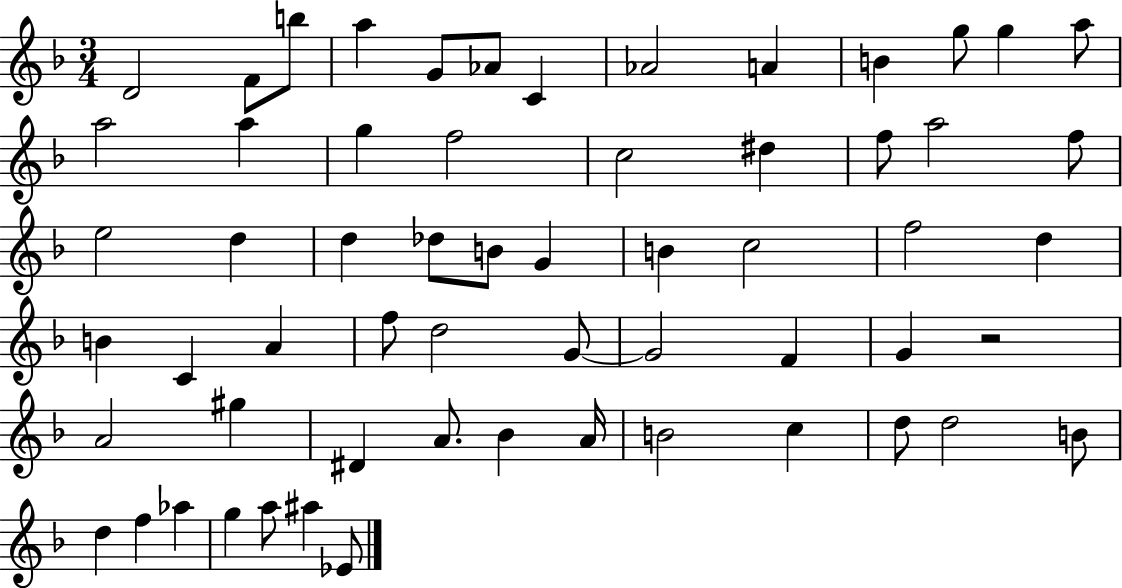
{
  \clef treble
  \numericTimeSignature
  \time 3/4
  \key f \major
  d'2 f'8 b''8 | a''4 g'8 aes'8 c'4 | aes'2 a'4 | b'4 g''8 g''4 a''8 | \break a''2 a''4 | g''4 f''2 | c''2 dis''4 | f''8 a''2 f''8 | \break e''2 d''4 | d''4 des''8 b'8 g'4 | b'4 c''2 | f''2 d''4 | \break b'4 c'4 a'4 | f''8 d''2 g'8~ | g'2 f'4 | g'4 r2 | \break a'2 gis''4 | dis'4 a'8. bes'4 a'16 | b'2 c''4 | d''8 d''2 b'8 | \break d''4 f''4 aes''4 | g''4 a''8 ais''4 ees'8 | \bar "|."
}